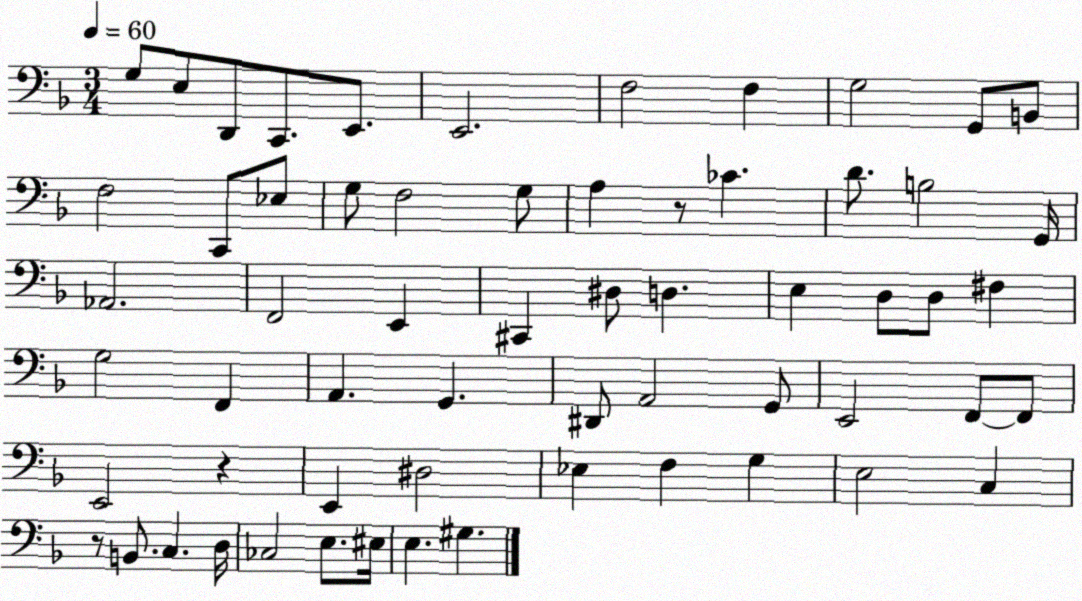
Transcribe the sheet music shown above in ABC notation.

X:1
T:
M:3/4
L:1/8
Q:1/4=60
K:F clef=bass
G, E, D,, C,,3/2 E,,3/2 | E,,6 | F,4 F,2 | G,4 G,, =B,, |
F,4 C,, _E, | G, F,4 G, | A,2 z _C3 | D3/2 =B,4 G,,/2 |
_A,,6 | F,,4 E,,2 | ^C,,2 ^D, =D,3 | E,2 D, D, ^F,2 |
G,4 F,,2 | A,,3 G,,3 | ^D,, A,,4 G,, | E,,4 F,,- F,, |
E,,4 z2 | E,,2 ^D,4 | _E,2 F,2 G,2 | E,4 C,2 |
z =B,,3/2 C,3 D,/2 | _C,4 E,3/2 ^E,/2 | E,3 ^G,3 |]